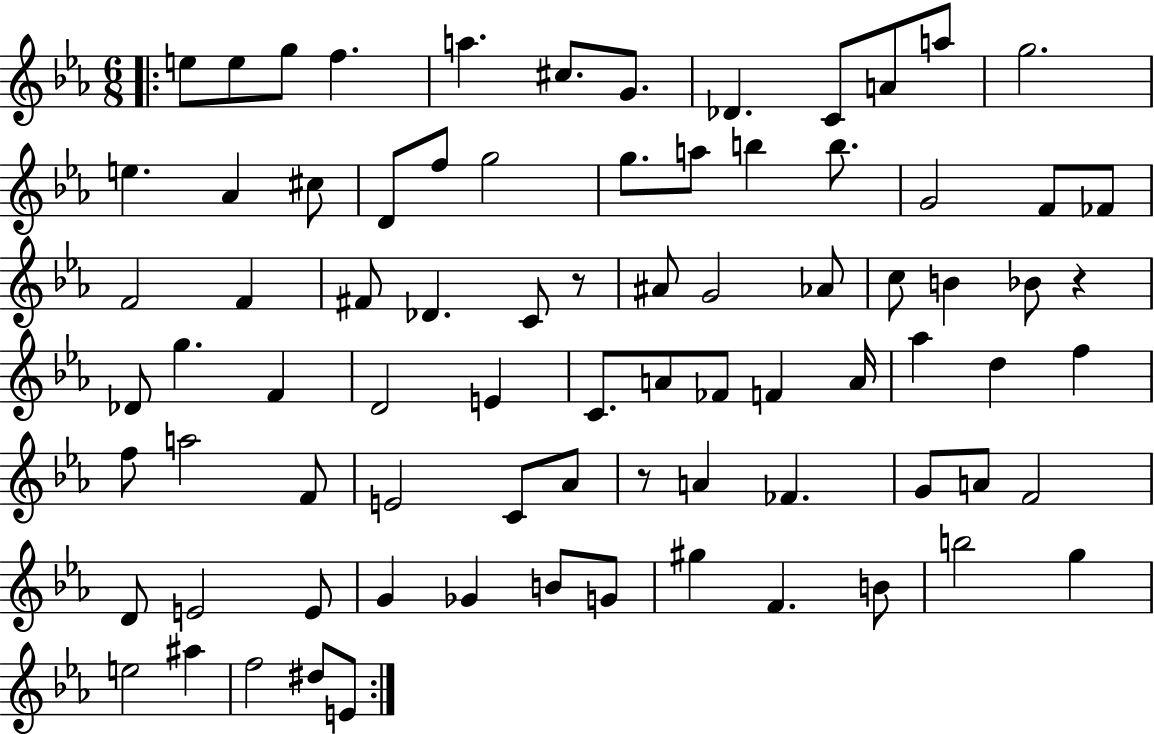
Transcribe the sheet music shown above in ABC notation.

X:1
T:
M:6/8
L:1/8
K:Eb
|: =e =e g f3 | =a3 ^c3/2 G3/2 | _D3 C =A =a | g6 |
=e3 A2 ^c | D f g4 | g3/2 =a =b2 =b3/2 | G4 F _F |
F4 F2 | ^F _D3 C z | ^A G4 _A | c =B2 _B z2 |
_D g3 F2 | D4 =E2 | C3/2 =A _F =F2 =A/2 | a2 d2 f2 |
f =a4 F | =E4 C A | z =A2 _F3 | G =A F4 |
D =E4 =E | G2 _G2 =B =G | ^g2 F3 =B | =b4 g2 |
=e4 ^a2 | f4 ^d =E :|